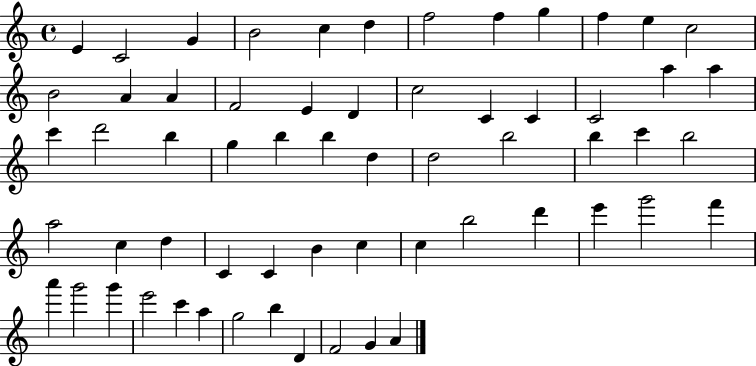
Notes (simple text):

E4/q C4/h G4/q B4/h C5/q D5/q F5/h F5/q G5/q F5/q E5/q C5/h B4/h A4/q A4/q F4/h E4/q D4/q C5/h C4/q C4/q C4/h A5/q A5/q C6/q D6/h B5/q G5/q B5/q B5/q D5/q D5/h B5/h B5/q C6/q B5/h A5/h C5/q D5/q C4/q C4/q B4/q C5/q C5/q B5/h D6/q E6/q G6/h F6/q A6/q G6/h G6/q E6/h C6/q A5/q G5/h B5/q D4/q F4/h G4/q A4/q